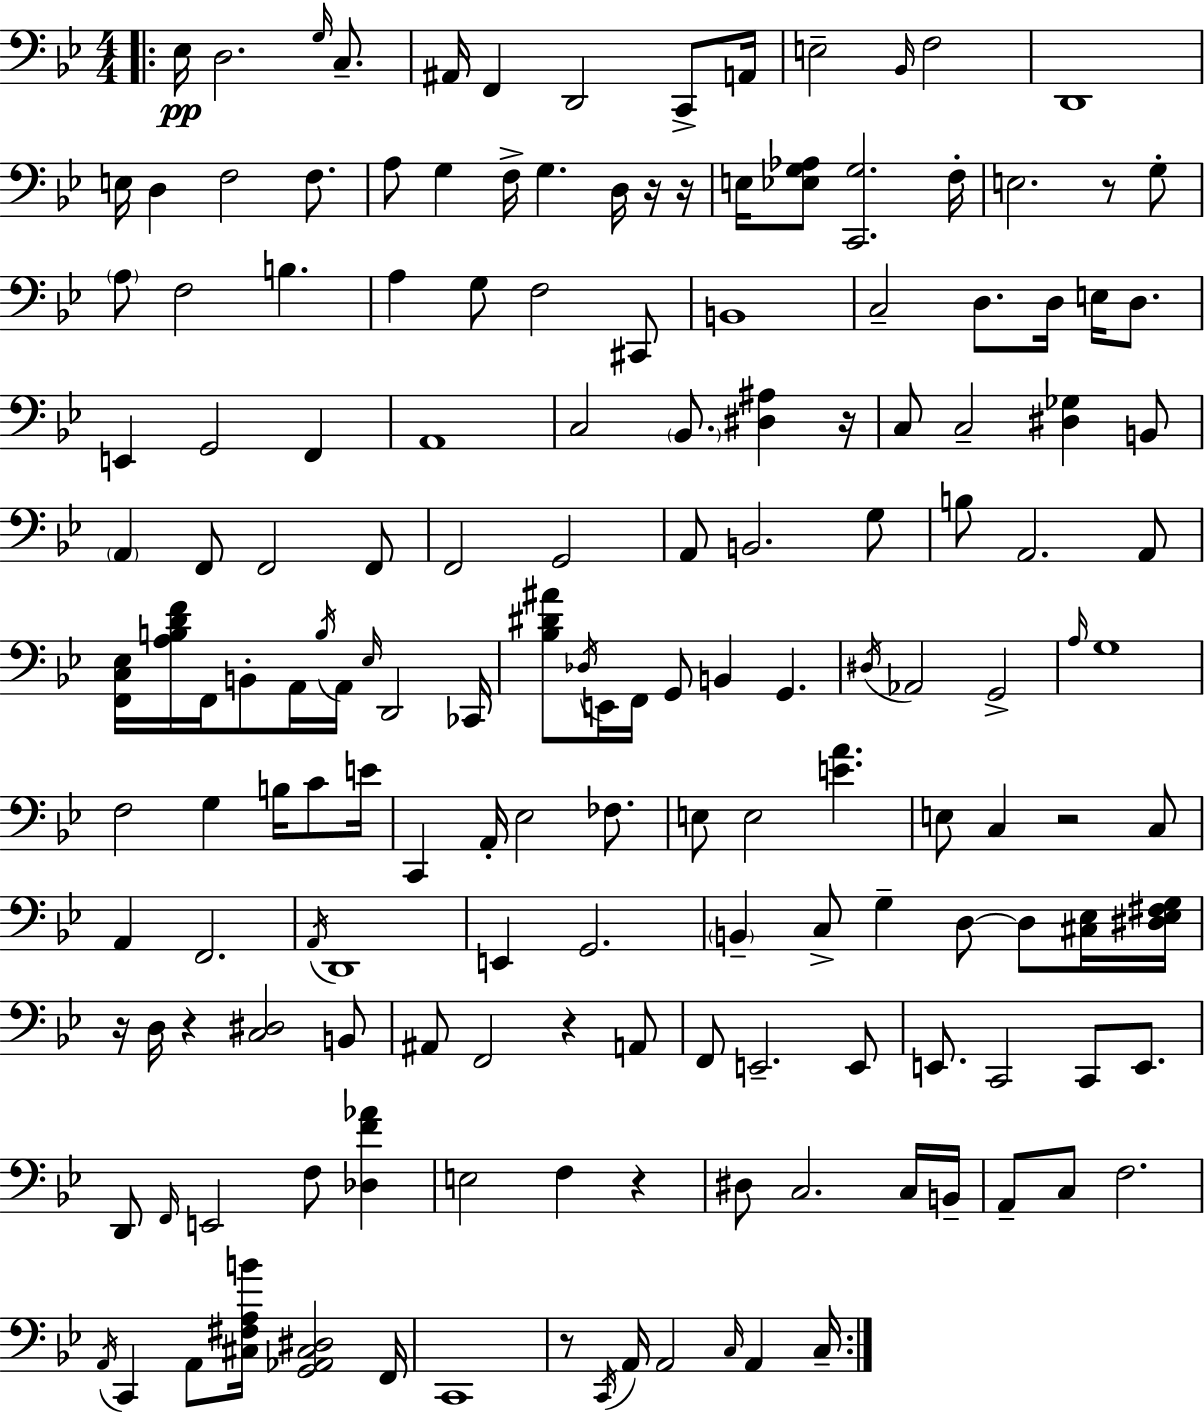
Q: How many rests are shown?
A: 10